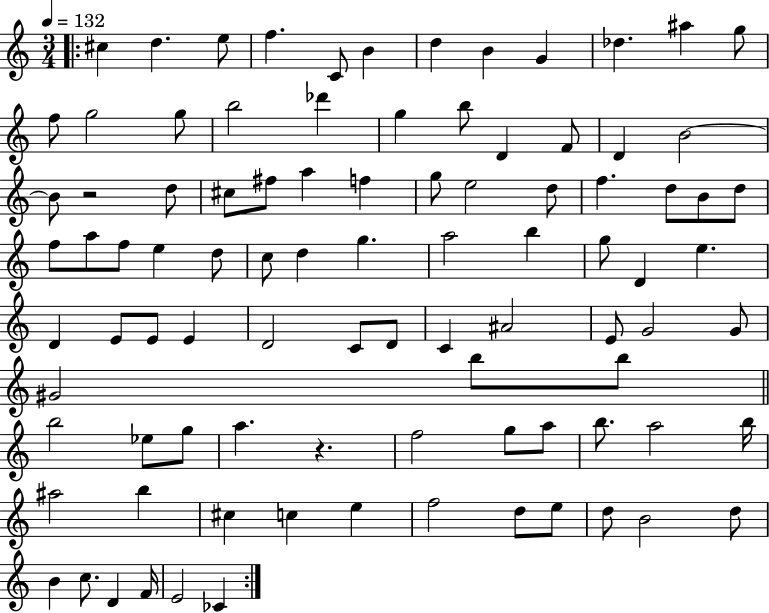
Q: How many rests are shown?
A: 2